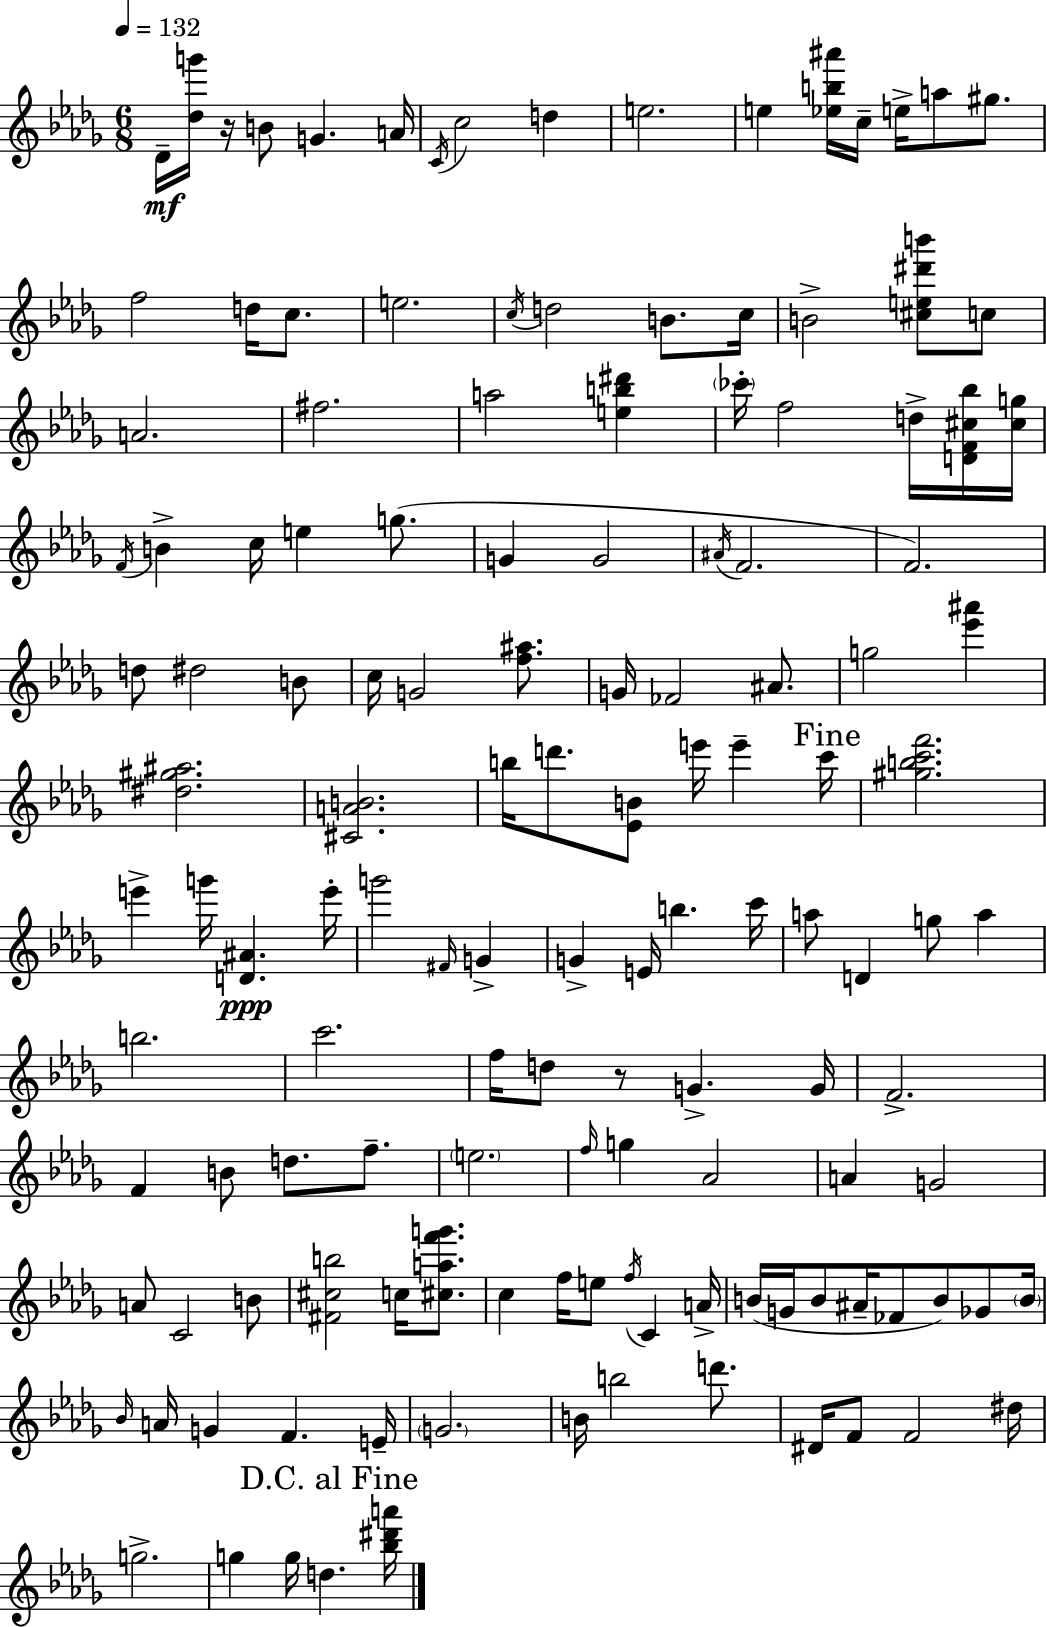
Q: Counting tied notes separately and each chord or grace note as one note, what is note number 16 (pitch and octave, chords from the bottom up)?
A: F5